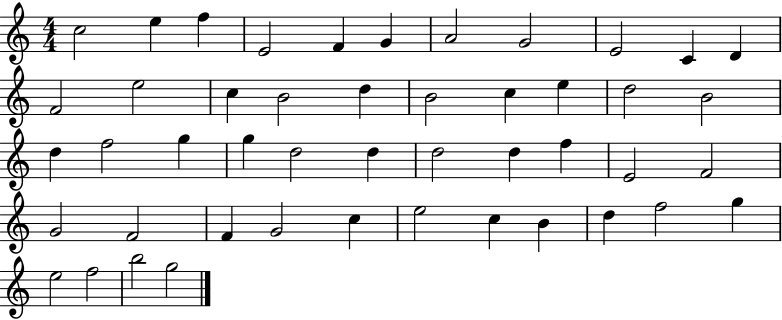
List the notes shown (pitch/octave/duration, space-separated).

C5/h E5/q F5/q E4/h F4/q G4/q A4/h G4/h E4/h C4/q D4/q F4/h E5/h C5/q B4/h D5/q B4/h C5/q E5/q D5/h B4/h D5/q F5/h G5/q G5/q D5/h D5/q D5/h D5/q F5/q E4/h F4/h G4/h F4/h F4/q G4/h C5/q E5/h C5/q B4/q D5/q F5/h G5/q E5/h F5/h B5/h G5/h